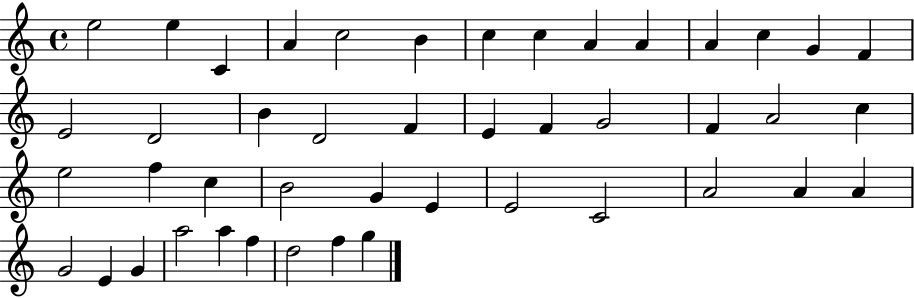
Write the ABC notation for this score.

X:1
T:
M:C
L:1/8
K:C
e4 e2 C2 | A2 c4 B2 | c2 c2 A2 A2 | A2 c2 G2 F2 |
E4 D4 | B2 D4 F2 | E2 F2 G4 | F2 A4 c2 |
e4 f2 c2 | B4 G2 E2 | E4 C4 | A4 A2 A2 |
G4 E2 G2 | a4 a2 f2 | d4 f2 g2 |]